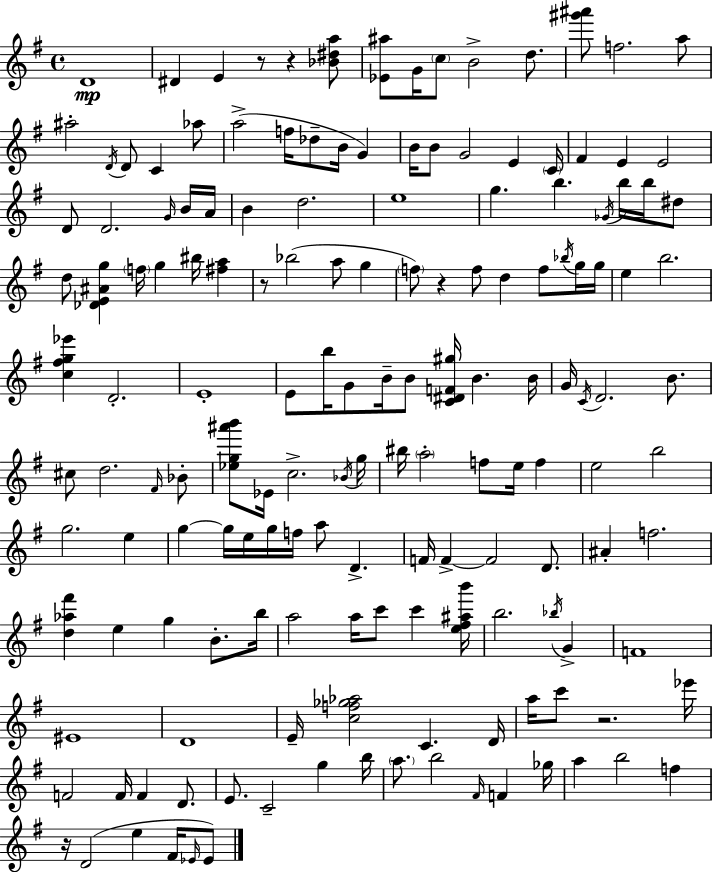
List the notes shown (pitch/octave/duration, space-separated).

D4/w D#4/q E4/q R/e R/q [Bb4,D#5,A5]/e [Eb4,A#5]/e G4/s C5/e B4/h D5/e. [G#6,A#6]/e F5/h. A5/e A#5/h {D4/s} D4/e C4/q Ab5/e A5/h F5/s Db5/e B4/s G4/q B4/s B4/e G4/h E4/q C4/s F#4/q E4/q E4/h D4/e D4/h. {G4/s} B4/s A4/s B4/q D5/h. E5/w G5/q. B5/q. {Gb4/s} B5/s B5/s D#5/e D5/e [Db4,E4,A#4,G5]/q F5/s G5/q B#5/s [F#5,A5]/q R/e Bb5/h A5/e G5/q F5/e R/q F5/e D5/q F5/e {Bb5/s} G5/s G5/s E5/q B5/h. [C5,F#5,G5,Eb6]/q D4/h. E4/w E4/e B5/s G4/e B4/s B4/e [C4,D#4,F4,G#5]/s B4/q. B4/s G4/s {C4/s} D4/h. B4/e. C#5/e D5/h. {F#4/s} Bb4/e [Eb5,G5,A#6,B6]/e Eb4/s C5/h. {Bb4/s} G5/s B#5/s A5/h F5/e E5/s F5/q E5/h B5/h G5/h. E5/q G5/q G5/s E5/s G5/s F5/s A5/e D4/q. F4/s F4/q F4/h D4/e. A#4/q F5/h. [D5,Ab5,F#6]/q E5/q G5/q B4/e. B5/s A5/h A5/s C6/e C6/q [E5,F#5,A#5,B6]/s B5/h. {Bb5/s} G4/q F4/w E#4/w D4/w E4/s [C5,F5,Gb5,Ab5]/h C4/q. D4/s A5/s C6/e R/h. Eb6/s F4/h F4/s F4/q D4/e. E4/e. C4/h G5/q B5/s A5/e. B5/h {F#4/s} F4/q Gb5/s A5/q B5/h F5/q R/s D4/h E5/q F#4/s {Eb4/s} Eb4/e